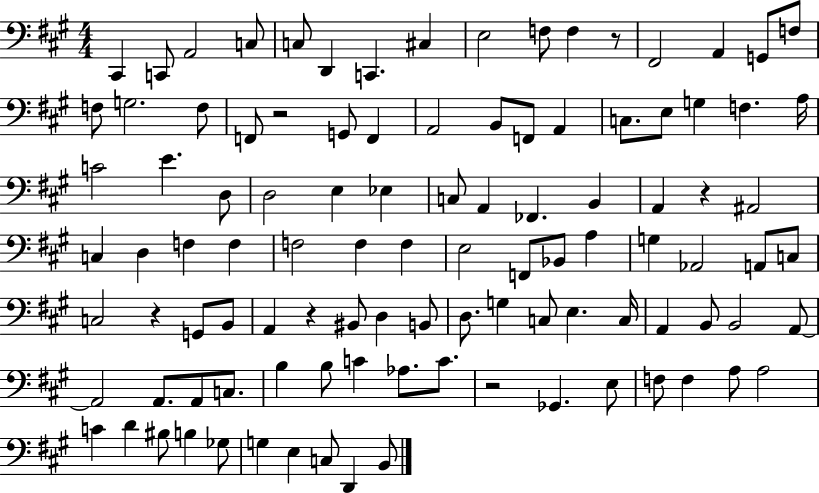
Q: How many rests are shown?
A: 6